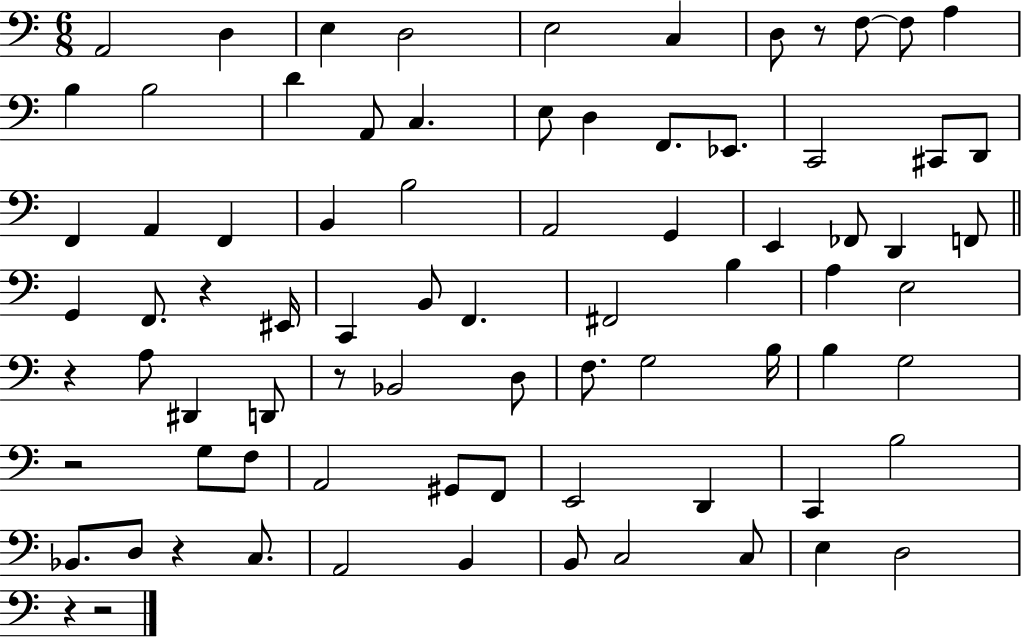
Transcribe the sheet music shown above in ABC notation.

X:1
T:
M:6/8
L:1/8
K:C clef=bass
A,,4 D,2 | E,2 D,4 | E,4 C,2 | D, z F,- F, A,2 |
B,2 B,4 | D2 A,, C,3 | E, D,2 F,,3/2 _E,,3/2 | C,,4 ^C,, D,, |
F,,2 A,,2 F,,2 | B,,2 B,4 | A,,4 G,,2 | E,,2 _F,, D,,2 =F,, ||
K:C clef=bass
G,,2 F,,3/2 z2 ^E,,/2 | C,,2 B,, F,,3 | ^F,,4 B,2 | A,2 E,4 |
z2 A, ^D,,2 =D,, | z _B,,4 D, | F,3/2 G,4 B,/2 | B,2 G,4 |
z4 G, F, | A,,4 ^G,, F,, | E,,4 D,,2 | C,,2 B,4 |
_B,,3/2 D, z2 C,3/2 | A,,4 B,,2 | B,, C,4 C, | E,2 D,4 |
z2 z4 |]